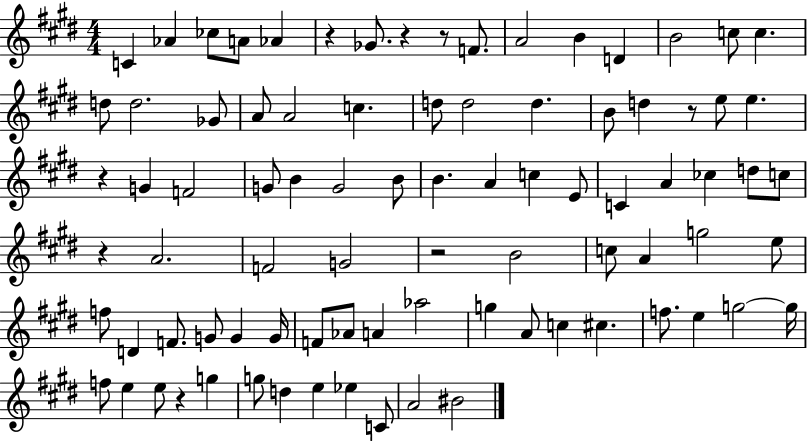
{
  \clef treble
  \numericTimeSignature
  \time 4/4
  \key e \major
  c'4 aes'4 ces''8 a'8 aes'4 | r4 ges'8. r4 r8 f'8. | a'2 b'4 d'4 | b'2 c''8 c''4. | \break d''8 d''2. ges'8 | a'8 a'2 c''4. | d''8 d''2 d''4. | b'8 d''4 r8 e''8 e''4. | \break r4 g'4 f'2 | g'8 b'4 g'2 b'8 | b'4. a'4 c''4 e'8 | c'4 a'4 ces''4 d''8 c''8 | \break r4 a'2. | f'2 g'2 | r2 b'2 | c''8 a'4 g''2 e''8 | \break f''8 d'4 f'8. g'8 g'4 g'16 | f'8 aes'8 a'4 aes''2 | g''4 a'8 c''4 cis''4. | f''8. e''4 g''2~ g''16 | \break f''8 e''4 e''8 r4 g''4 | g''8 d''4 e''4 ees''4 c'8 | a'2 bis'2 | \bar "|."
}